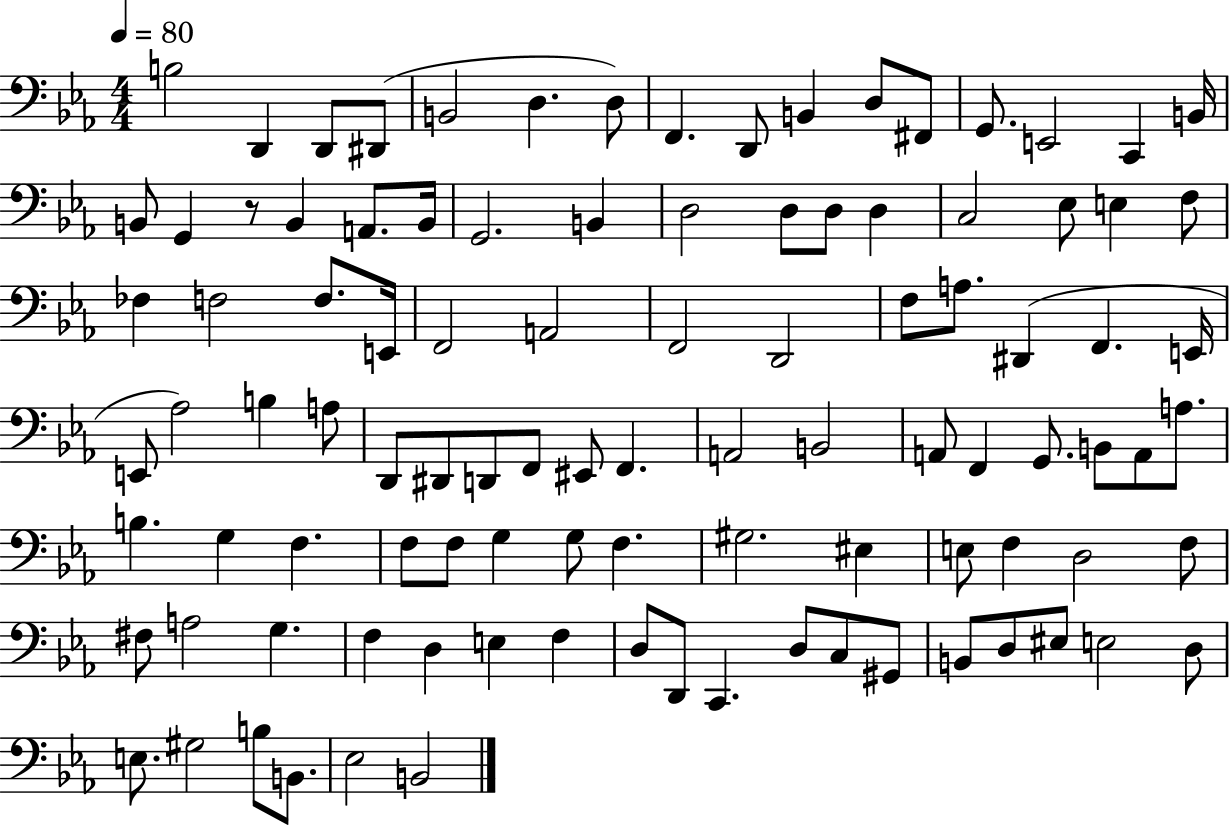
X:1
T:
M:4/4
L:1/8
Q:1/4=80
K:Eb clef=bass
=B,4 D,,2 D,, (^D,, | =B,,4 D,3 D,) | F,,3 D,, =B,,2 D, ^F,, | G,,3/2 =E,,4 C,,2 =B,,/2 |
=B,, G,,2 z =B,,2 =A,,3/2 =B,,/2 | G,,6 =B,,2 | D,4 D, D, D,2 | C,4 E, =E,2 F, |
_F,2 =F,4 =F,3/2 =E,,/2 | F,,4 =A,,4 | F,,4 D,,4 | F, =A,3/2 (^D,,2 F,,3 =E,,/2 |
=E,, A,4) =B,2 =A, | D,, ^D,, =D,, F,, ^E,, F,,3 | =A,,4 =B,,4 | =A,, F,,2 G,,3/2 =B,, =A,, =A,3/2 |
=B,3 G,2 F,3 | F, F, G,2 G, F,3 | ^G,6 ^E,2 | =E, F,2 D,4 F, |
^F, =A,4 G,3 | F,2 D,2 =E,2 F,2 | D, D,, C,,3 D, C, ^G,, | =B,, D, ^E, =E,4 D, |
=E,3/2 ^G,4 =B, =B,,3/2 | E,4 =B,,4 |]